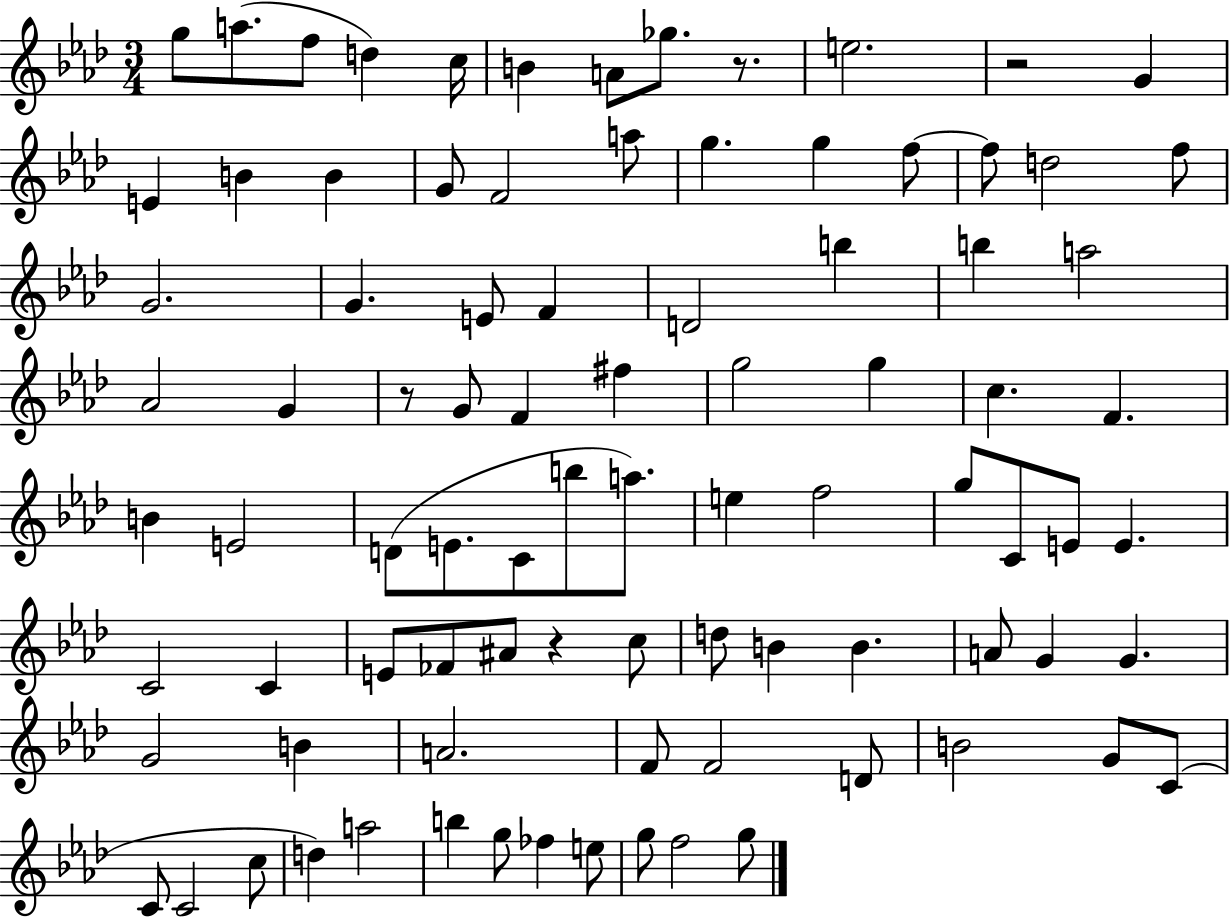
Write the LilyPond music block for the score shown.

{
  \clef treble
  \numericTimeSignature
  \time 3/4
  \key aes \major
  g''8 a''8.( f''8 d''4) c''16 | b'4 a'8 ges''8. r8. | e''2. | r2 g'4 | \break e'4 b'4 b'4 | g'8 f'2 a''8 | g''4. g''4 f''8~ | f''8 d''2 f''8 | \break g'2. | g'4. e'8 f'4 | d'2 b''4 | b''4 a''2 | \break aes'2 g'4 | r8 g'8 f'4 fis''4 | g''2 g''4 | c''4. f'4. | \break b'4 e'2 | d'8( e'8. c'8 b''8 a''8.) | e''4 f''2 | g''8 c'8 e'8 e'4. | \break c'2 c'4 | e'8 fes'8 ais'8 r4 c''8 | d''8 b'4 b'4. | a'8 g'4 g'4. | \break g'2 b'4 | a'2. | f'8 f'2 d'8 | b'2 g'8 c'8( | \break c'8 c'2 c''8 | d''4) a''2 | b''4 g''8 fes''4 e''8 | g''8 f''2 g''8 | \break \bar "|."
}